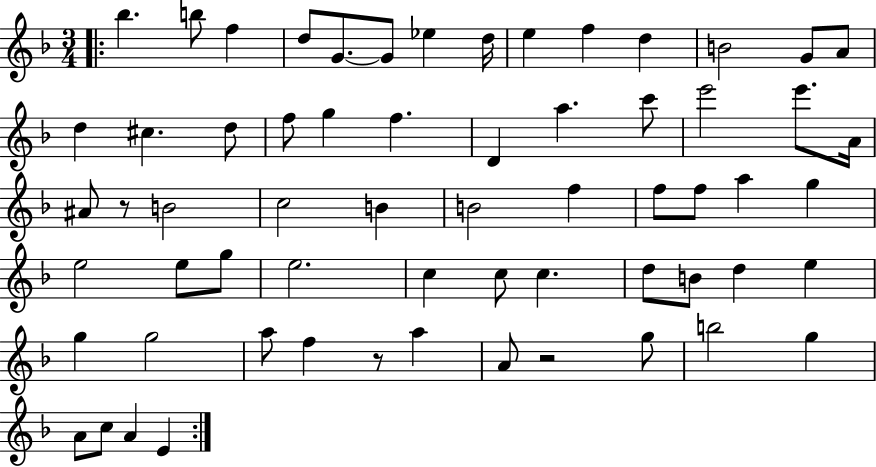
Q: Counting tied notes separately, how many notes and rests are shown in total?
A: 63